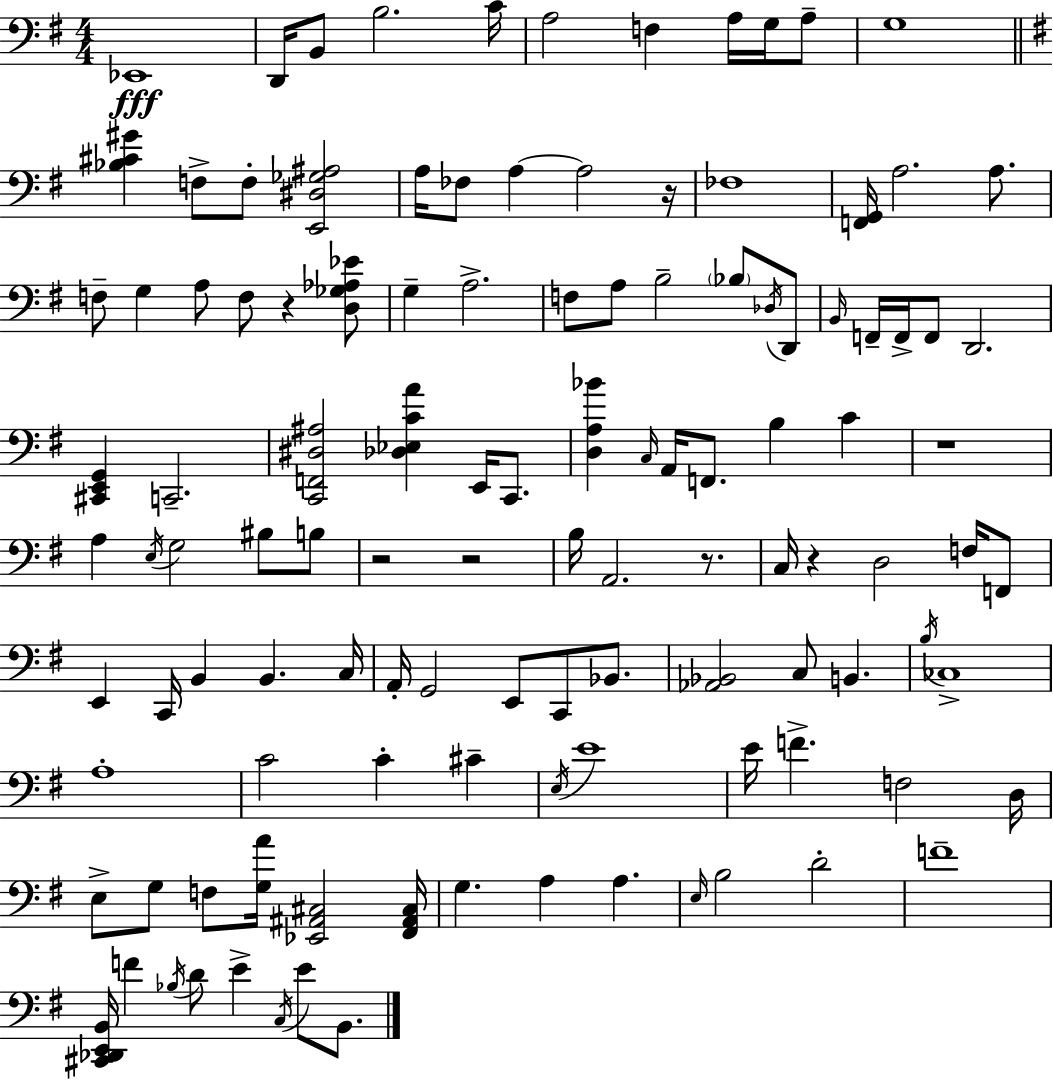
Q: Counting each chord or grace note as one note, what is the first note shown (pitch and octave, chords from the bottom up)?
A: Eb2